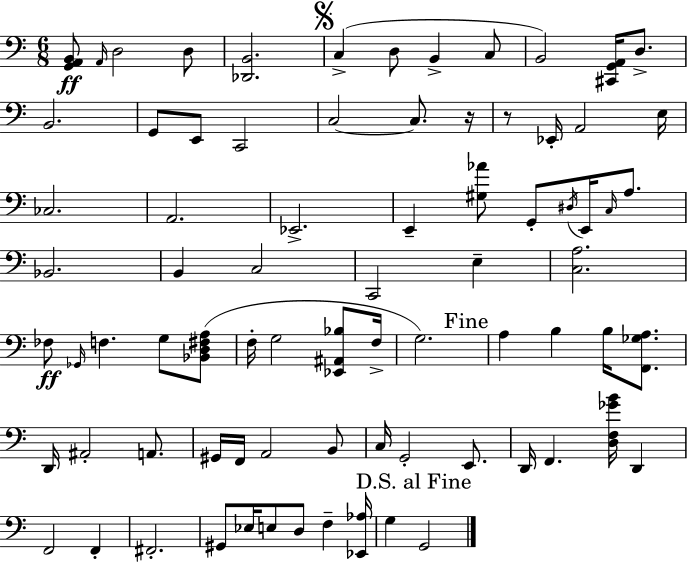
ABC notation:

X:1
T:
M:6/8
L:1/8
K:C clef=bass
!ff![G,,A,,B,,] {A,,/2} D,4 D, | [_D,,B,,]6 !segno!| (!accent!C,2 D, !accent!B,,2 C, | B,,4) [^C,,G,,A,,]/2 !accent!D,3/2 |
B,,6 | G,, E,, C,,4 | C,4- C,3/2 z/2 | z ._E,,/2 A,,4 =E,/2 |
_C,6 | A,,6 | !accent!_E,,6 | !tenuto!E,,2 [^G,_A] .=G,, {/^D,/2} E,,/2 {C,/2} =A,3/2 |
_B,,6 | B,,2 C,4 | C,,4 !tenuto!E,2 | [C,A,]6 |
!ff!_F, {_G,,/2} =F,3 =G, ([_B,,D,^F,A,] | .F,/2 G,4 [_E,,^A,,_B,] !accent!F,/2 | G,6) "^Fine"| A,2 B,2 B,/2 [F,,_G,A,]3/2 |
D,,/2 .^A,,4 =A,,3/2 | ^G,,/2 F,,/2 A,,4 B,, | C,/2 .G,,4 E,,3/2 | D,,/2 F,,3 [D,F,_GB]/2 D,,2 |
F,,4 .F,,2 | .^F,,6 | ^G,, _E,/2 =E, D, !tenuto!F,2 [_E,,_A,]/2 | G,2 G,,4 "^D.S. al Fine"|]